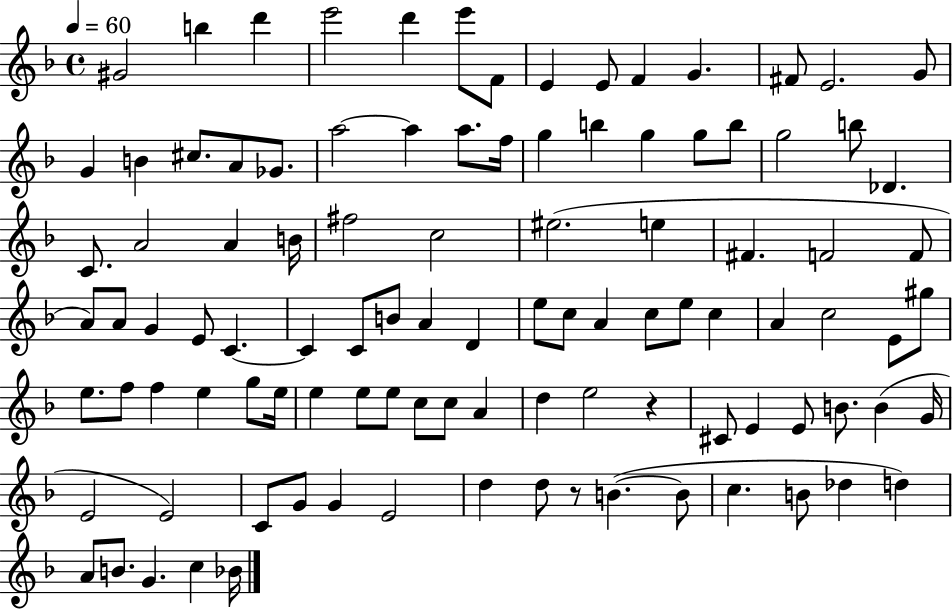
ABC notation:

X:1
T:
M:C
L:1/8
Q:1/4=60
K:F
^G4 =b2 d'2 | e'4 d'2 e' F | E2 E F2 G3 | ^F E6 G |
G2 =B2 ^c3/2 A _G3/2 | a4- a2 a3/2 f/2 | g2 =b2 g2 g =b | g4 =b _D3 |
C3/2 A4 A2 =B/2 | ^f4 c4 | (^e6 =e2 | ^F3 =F4 =F |
A) A G2 E C3- | C2 C =B A2 D2 | e c A2 c e c2 | A2 c4 E ^g |
e3/2 f f2 e2 g e/2 | e2 e e c c A2 | d2 e4 z2 | ^C E2 E =B3/2 (=B2 G/2 |
E4 E4) | C G G2 E4 | d2 d z (=B3- =B | c3 =B _d2 =d2) |
A =B3/2 G3 c2 _B/2 |]